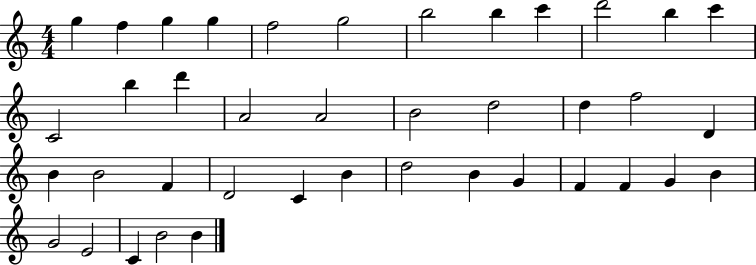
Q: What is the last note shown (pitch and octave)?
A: B4